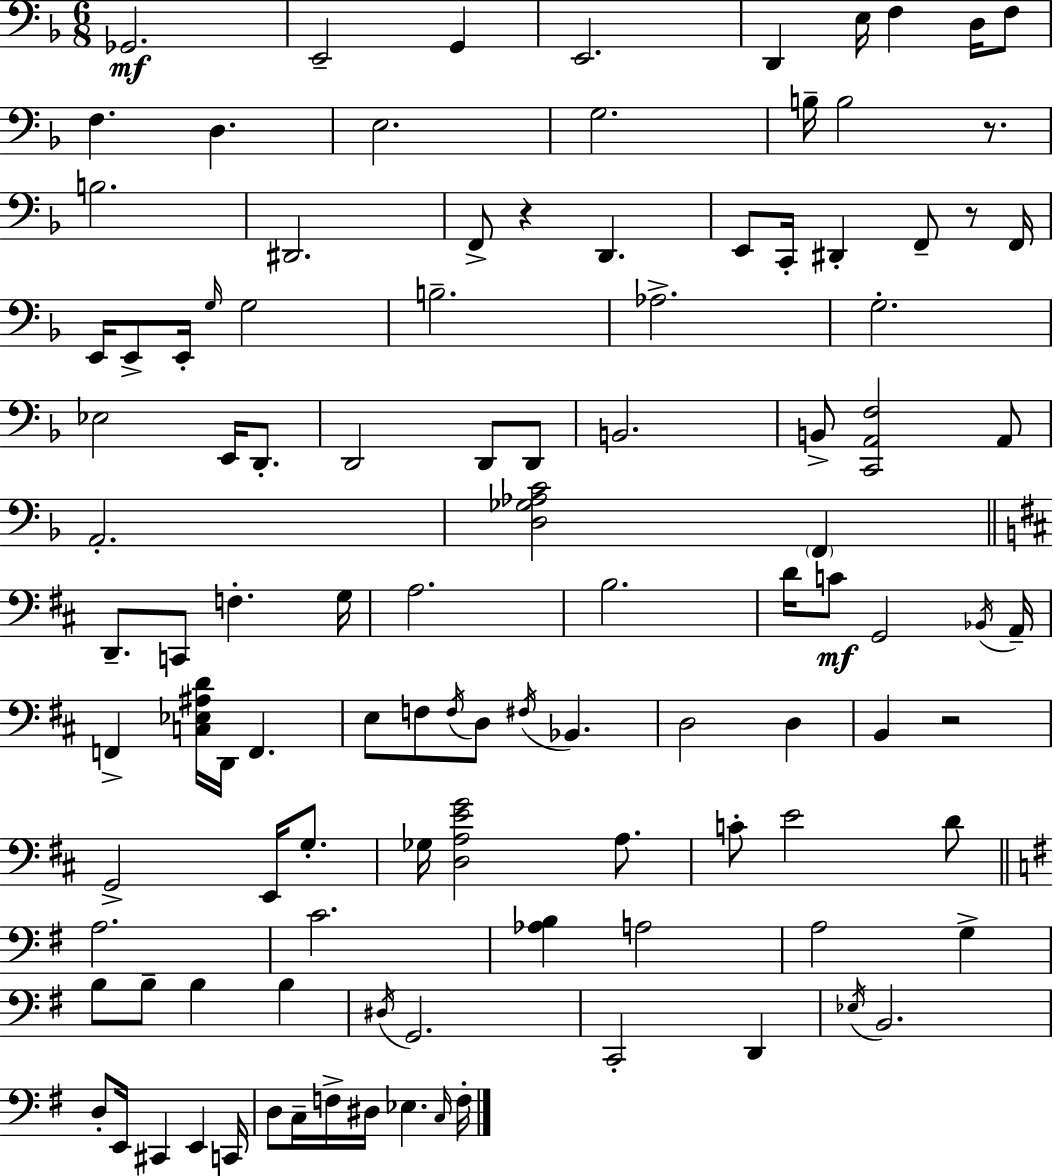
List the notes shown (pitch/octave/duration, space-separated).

Gb2/h. E2/h G2/q E2/h. D2/q E3/s F3/q D3/s F3/e F3/q. D3/q. E3/h. G3/h. B3/s B3/h R/e. B3/h. D#2/h. F2/e R/q D2/q. E2/e C2/s D#2/q F2/e R/e F2/s E2/s E2/e E2/s {G3/s} G3/h B3/h. Ab3/h. G3/h. Eb3/h E2/s D2/e. D2/h D2/e D2/e B2/h. B2/e [C2,A2,F3]/h A2/e A2/h. [D3,Gb3,Ab3,C4]/h F2/q D2/e. C2/e F3/q. G3/s A3/h. B3/h. D4/s C4/e G2/h {Bb2/s} A2/s F2/q [C3,Eb3,A#3,D4]/s D2/s F2/q. E3/e F3/e {F3/s} D3/e {F#3/s} Bb2/q. D3/h D3/q B2/q R/h G2/h E2/s G3/e. Gb3/s [D3,A3,E4,G4]/h A3/e. C4/e E4/h D4/e A3/h. C4/h. [Ab3,B3]/q A3/h A3/h G3/q B3/e B3/e B3/q B3/q {D#3/s} G2/h. C2/h D2/q {Eb3/s} B2/h. D3/e E2/s C#2/q E2/q C2/s D3/e C3/s F3/s D#3/s Eb3/q. {C3/s} F3/s